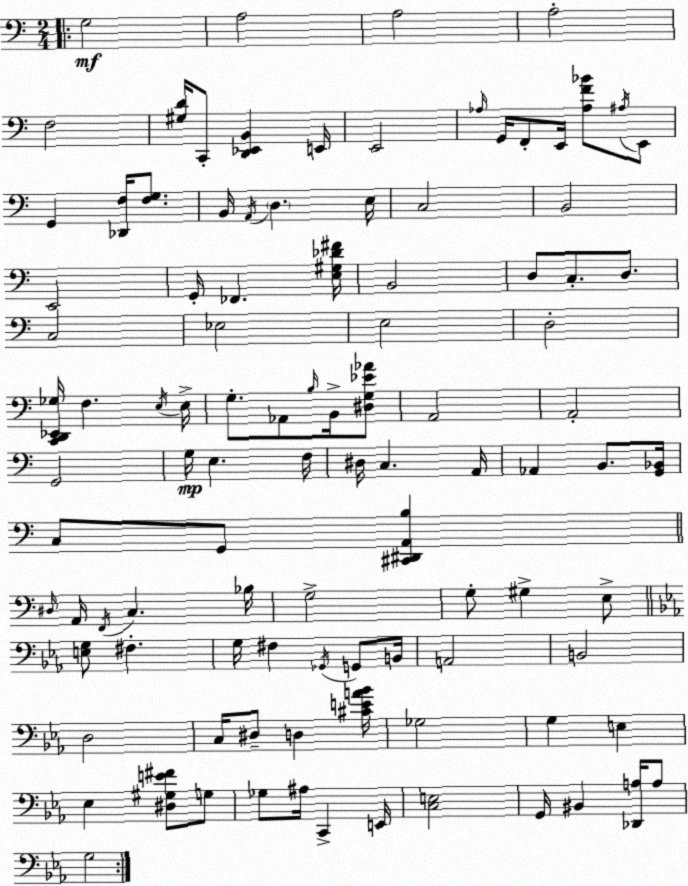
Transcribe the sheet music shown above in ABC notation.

X:1
T:
M:2/4
L:1/8
K:C clef=bass
|: !mf!G,4 | A,4 | A,4 | .A,4 |
F,4 | [^G,D]/2 .C,, [D,,_E,,B,,]2 =E,,/2 | E,,4 | {_A,/2} G,,/2 .F,, E,,/2 [_A,F_B] {/^A,/2} E,, |
G,,2 [_D,,F,]/2 [F,G,]3/2 | B,,/2 {/A,,/2} D,3 E,/2 | C,4 | B,,4 |
E,,4 | .G,,/2 _F,,3 [E,^G,_D^F]/2 | B,,4 | D, .C,3/2 D,3/2 |
C,4 | _E,4 | E,4 | .D,4 |
[C,,D,,_E,,_G,]/2 F,3 {/=E,/2} !accent!=E,/2 | .G,3/2 _A,, {B,/2} !accent!B,,/2 [^D,G,_E_A] | A,,4 | .A,,4 |
G,,4 | !mp!G,/2 E,3 F,/2 | ^D,/2 C,3 A,,/2 | _A,,2 B,,3/2 [G,,_B,,]/2 |
C, G,, [^C,,^D,,A,,B,]2 ||
K:C clef=bass
{^D,/2} A,,/2 {/F,,/2} C,3 _B,/2 | !accent!G,4 | .G, !accent!^G,2 !accent!E, ||
K:Eb clef=bass
[=E,G,] .^F,3 | G,/2 ^F,2 {/_G,,/2} =G,, =B,,/2 | =A,,4 | =B,,4 |
D,4 | C,/2 !tenuto!^D, =D,2 [^C=E=AB]/2 | _G,4 | G,2 =E,2 |
E,2 [^D,^G,=E^F] =G, | _G, ^A,/2 !accent!C,,2 =E,,/2 | [C,=E,]4 | G,,/2 ^B,,2 [_D,,=A,]/2 =A, |
G,4 :|